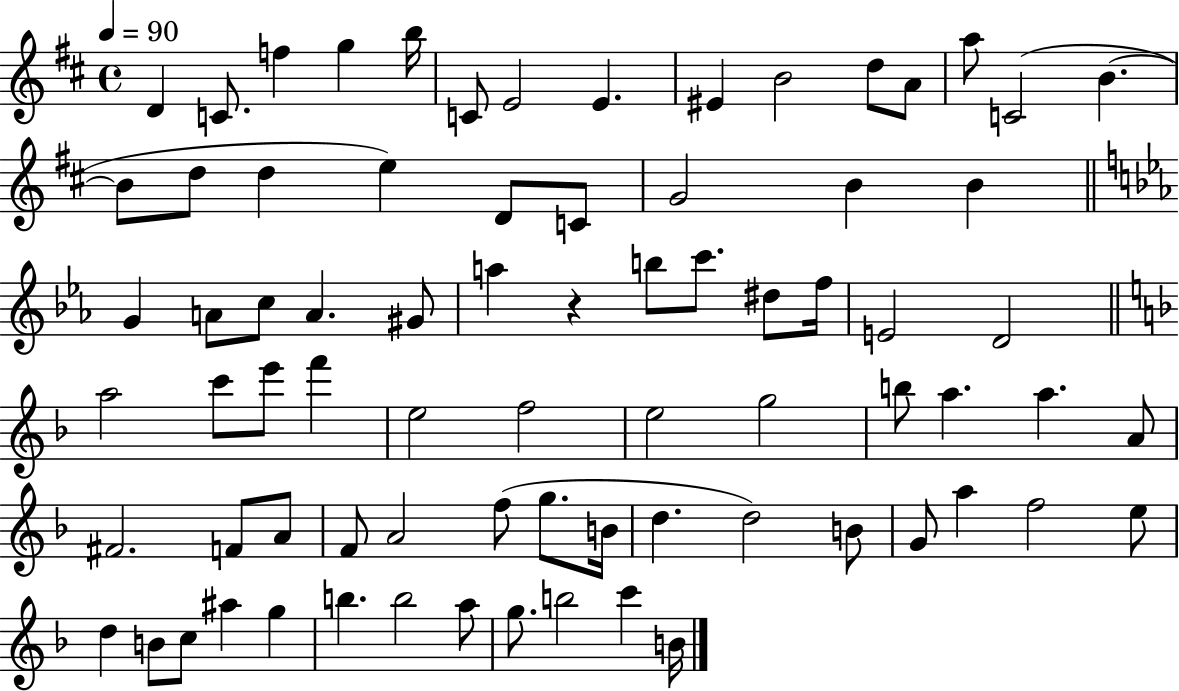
X:1
T:
M:C
L:1/8
Q:1/4=90
K:D
D2 =C3/2 =f2 g2 b/2 | =C E4 E3 | ^E2 B4 d A | a (=C4 B3- |
B d d2 e2) D =C | G4 B2 B2 ||
K:Eb
G2 =A c =A3 ^G | =a2 z2 =b c'3/2 ^d f/2 | =E4 D4 ||
K:F
a4 c' e' f'2 | e4 f4 | e4 g4 | =b a3 a3 A |
^F6 =F A | F A4 (f g3/2 =B/2 | d3 d4) =B | G a2 f4 e |
d2 =B c ^a2 g2 | =b3 =b4 a | g3/2 =b4 c'2 =B/2 |]